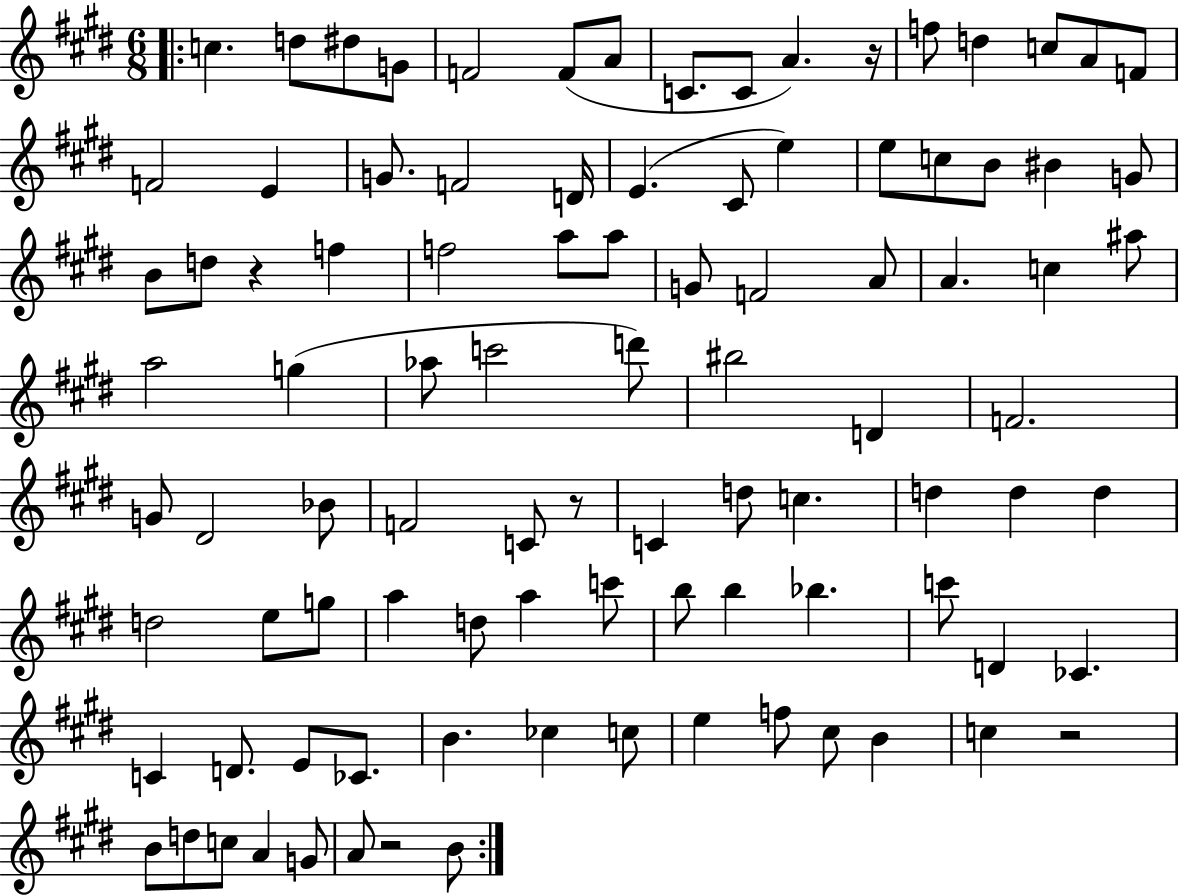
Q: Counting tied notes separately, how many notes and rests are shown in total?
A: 96